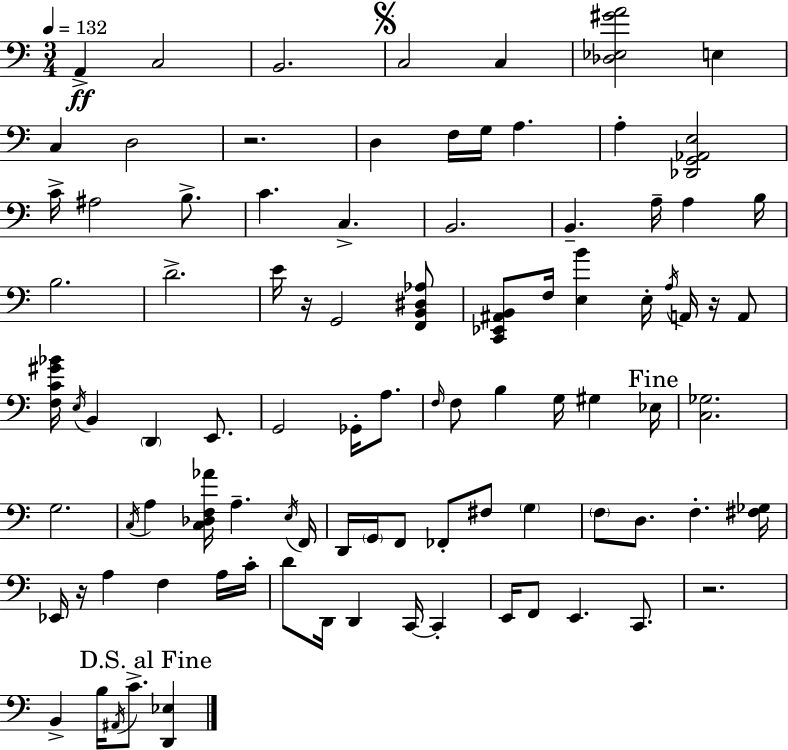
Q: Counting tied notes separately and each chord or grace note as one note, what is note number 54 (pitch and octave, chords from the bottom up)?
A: C3